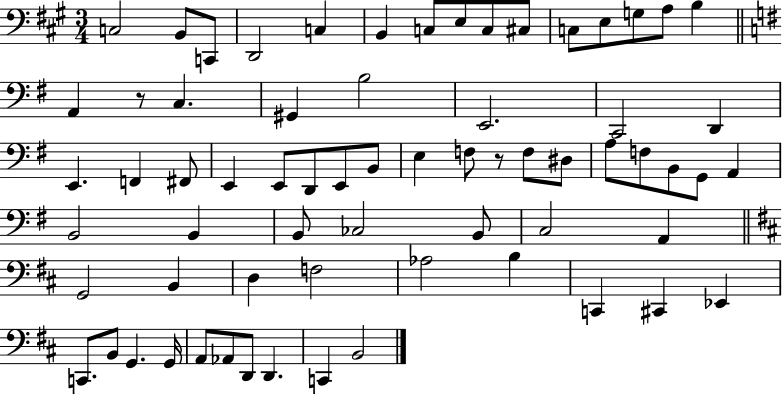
{
  \clef bass
  \numericTimeSignature
  \time 3/4
  \key a \major
  c2 b,8 c,8 | d,2 c4 | b,4 c8 e8 c8 cis8 | c8 e8 g8 a8 b4 | \break \bar "||" \break \key g \major a,4 r8 c4. | gis,4 b2 | e,2. | c,2 d,4 | \break e,4. f,4 fis,8 | e,4 e,8 d,8 e,8 b,8 | e4 f8 r8 f8 dis8 | a8 f8 b,8 g,8 a,4 | \break b,2 b,4 | b,8 ces2 b,8 | c2 a,4 | \bar "||" \break \key d \major g,2 b,4 | d4 f2 | aes2 b4 | c,4 cis,4 ees,4 | \break c,8. b,8 g,4. g,16 | a,8 aes,8 d,8 d,4. | c,4 b,2 | \bar "|."
}